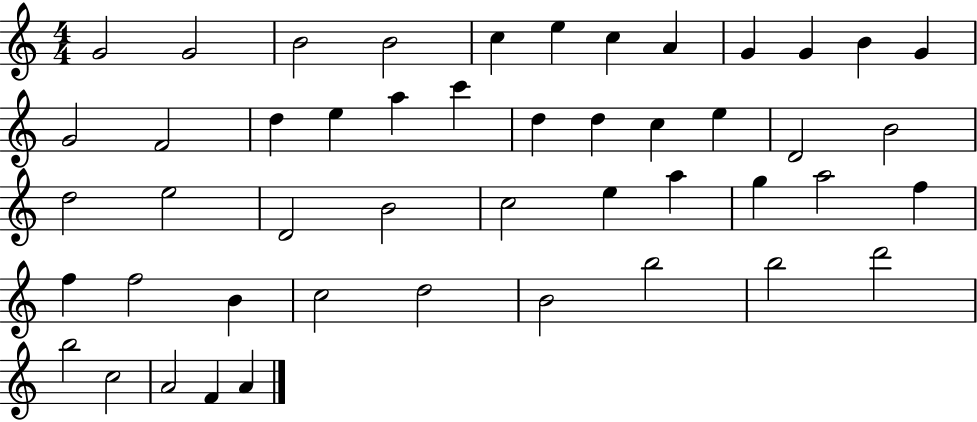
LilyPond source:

{
  \clef treble
  \numericTimeSignature
  \time 4/4
  \key c \major
  g'2 g'2 | b'2 b'2 | c''4 e''4 c''4 a'4 | g'4 g'4 b'4 g'4 | \break g'2 f'2 | d''4 e''4 a''4 c'''4 | d''4 d''4 c''4 e''4 | d'2 b'2 | \break d''2 e''2 | d'2 b'2 | c''2 e''4 a''4 | g''4 a''2 f''4 | \break f''4 f''2 b'4 | c''2 d''2 | b'2 b''2 | b''2 d'''2 | \break b''2 c''2 | a'2 f'4 a'4 | \bar "|."
}